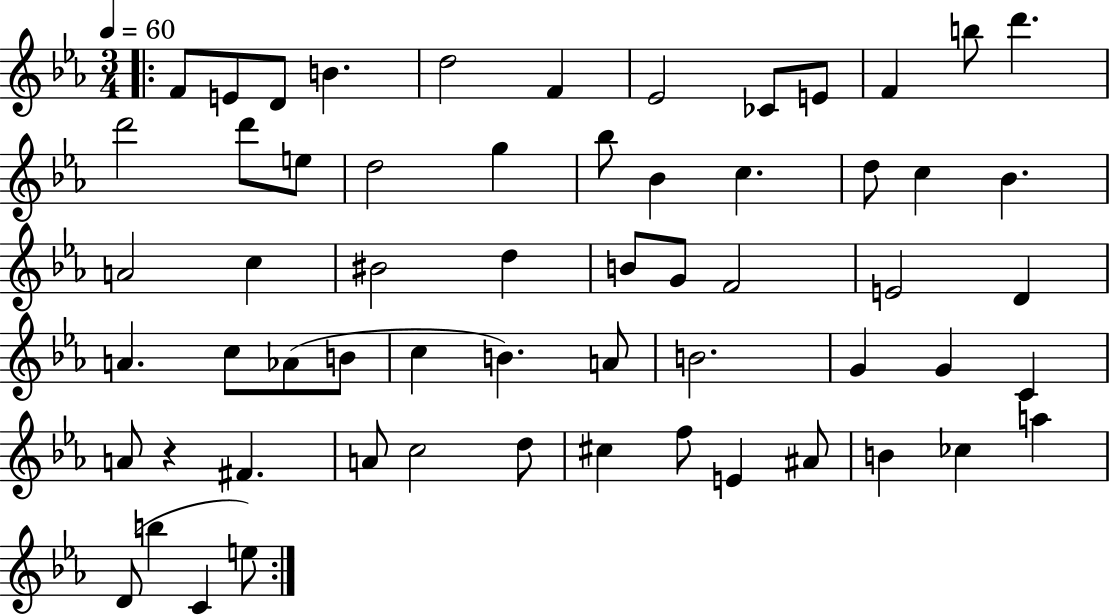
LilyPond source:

{
  \clef treble
  \numericTimeSignature
  \time 3/4
  \key ees \major
  \tempo 4 = 60
  \repeat volta 2 { \bar ".|:" f'8 e'8 d'8 b'4. | d''2 f'4 | ees'2 ces'8 e'8 | f'4 b''8 d'''4. | \break d'''2 d'''8 e''8 | d''2 g''4 | bes''8 bes'4 c''4. | d''8 c''4 bes'4. | \break a'2 c''4 | bis'2 d''4 | b'8 g'8 f'2 | e'2 d'4 | \break a'4. c''8 aes'8( b'8 | c''4 b'4.) a'8 | b'2. | g'4 g'4 c'4 | \break a'8 r4 fis'4. | a'8 c''2 d''8 | cis''4 f''8 e'4 ais'8 | b'4 ces''4 a''4 | \break d'8( b''4 c'4 e''8) | }
}